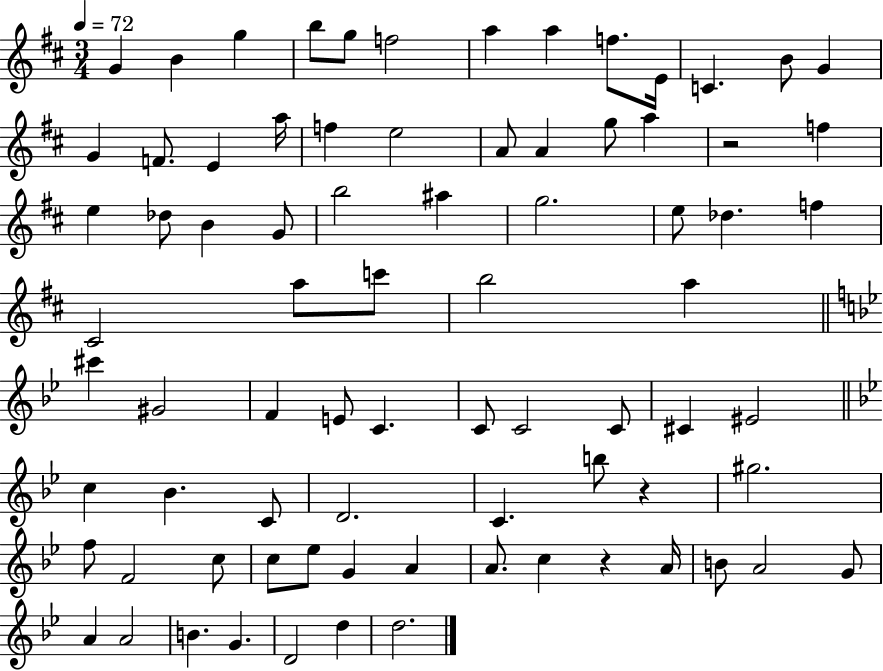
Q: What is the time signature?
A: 3/4